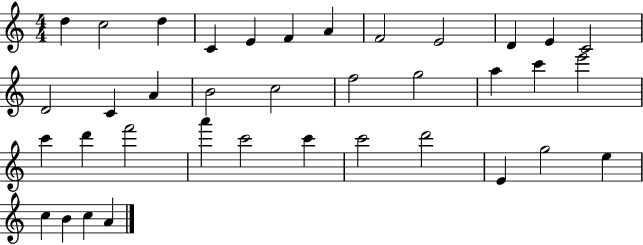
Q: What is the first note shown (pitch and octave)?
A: D5